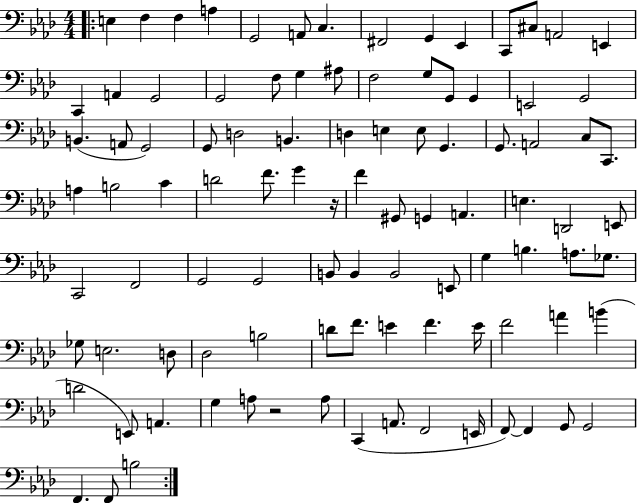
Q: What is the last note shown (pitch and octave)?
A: B3